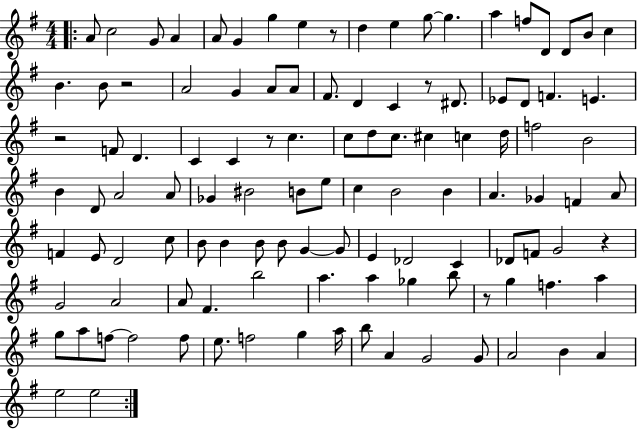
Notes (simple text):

A4/e C5/h G4/e A4/q A4/e G4/q G5/q E5/q R/e D5/q E5/q G5/e G5/q. A5/q F5/e D4/e D4/e B4/e C5/q B4/q. B4/e R/h A4/h G4/q A4/e A4/e F#4/e. D4/q C4/q R/e D#4/e. Eb4/e D4/e F4/q. E4/q. R/h F4/e D4/q. C4/q C4/q R/e C5/q. C5/e D5/e C5/e. C#5/q C5/q D5/s F5/h B4/h B4/q D4/e A4/h A4/e Gb4/q B#4/h B4/e E5/e C5/q B4/h B4/q A4/q. Gb4/q F4/q A4/e F4/q E4/e D4/h C5/e B4/e B4/q B4/e B4/e G4/q G4/e E4/q Db4/h C4/q Db4/e F4/e G4/h R/q G4/h A4/h A4/e F#4/q. B5/h A5/q. A5/q Gb5/q B5/e R/e G5/q F5/q. A5/q G5/e A5/e F5/e F5/h F5/e E5/e. F5/h G5/q A5/s B5/e A4/q G4/h G4/e A4/h B4/q A4/q E5/h E5/h